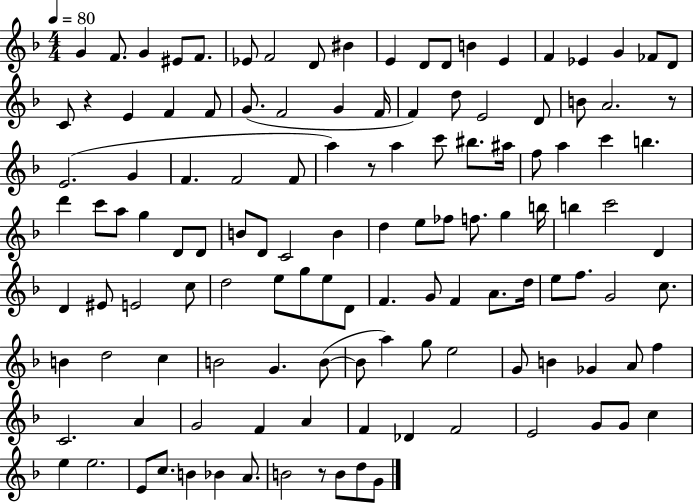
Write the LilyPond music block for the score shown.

{
  \clef treble
  \numericTimeSignature
  \time 4/4
  \key f \major
  \tempo 4 = 80
  g'4 f'8. g'4 eis'8 f'8. | ees'8 f'2 d'8 bis'4 | e'4 d'8 d'8 b'4 e'4 | f'4 ees'4 g'4 fes'8 d'8 | \break c'8 r4 e'4 f'4 f'8 | g'8.( f'2 g'4 f'16 | f'4) d''8 e'2 d'8 | b'8 a'2. r8 | \break e'2.( g'4 | f'4. f'2 f'8 | a''4) r8 a''4 c'''8 bis''8. ais''16 | f''8 a''4 c'''4 b''4. | \break d'''4 c'''8 a''8 g''4 d'8 d'8 | b'8 d'8 c'2 b'4 | d''4 e''8 fes''8 f''8. g''4 b''16 | b''4 c'''2 d'4 | \break d'4 eis'8 e'2 c''8 | d''2 e''8 g''8 e''8 d'8 | f'4. g'8 f'4 a'8. d''16 | e''8 f''8. g'2 c''8. | \break b'4 d''2 c''4 | b'2 g'4. b'8~( | b'8 a''4) g''8 e''2 | g'8 b'4 ges'4 a'8 f''4 | \break c'2. a'4 | g'2 f'4 a'4 | f'4 des'4 f'2 | e'2 g'8 g'8 c''4 | \break e''4 e''2. | e'8 c''8. b'4 bes'4 a'8. | b'2 r8 b'8 d''8 g'8 | \bar "|."
}